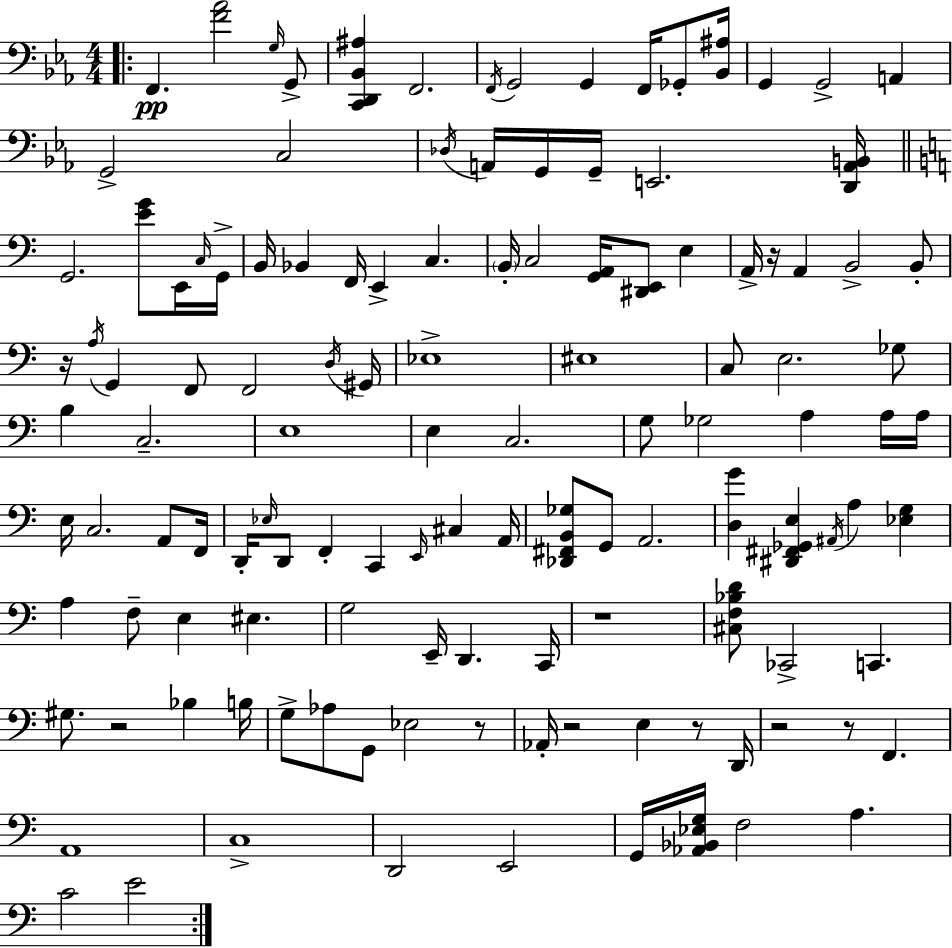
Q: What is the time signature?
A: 4/4